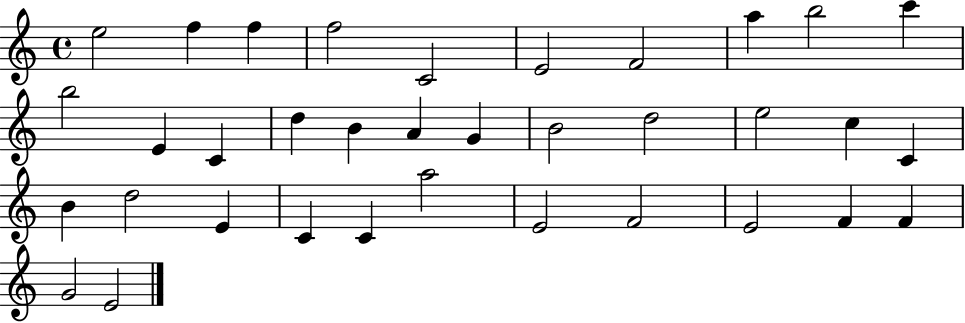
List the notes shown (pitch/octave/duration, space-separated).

E5/h F5/q F5/q F5/h C4/h E4/h F4/h A5/q B5/h C6/q B5/h E4/q C4/q D5/q B4/q A4/q G4/q B4/h D5/h E5/h C5/q C4/q B4/q D5/h E4/q C4/q C4/q A5/h E4/h F4/h E4/h F4/q F4/q G4/h E4/h